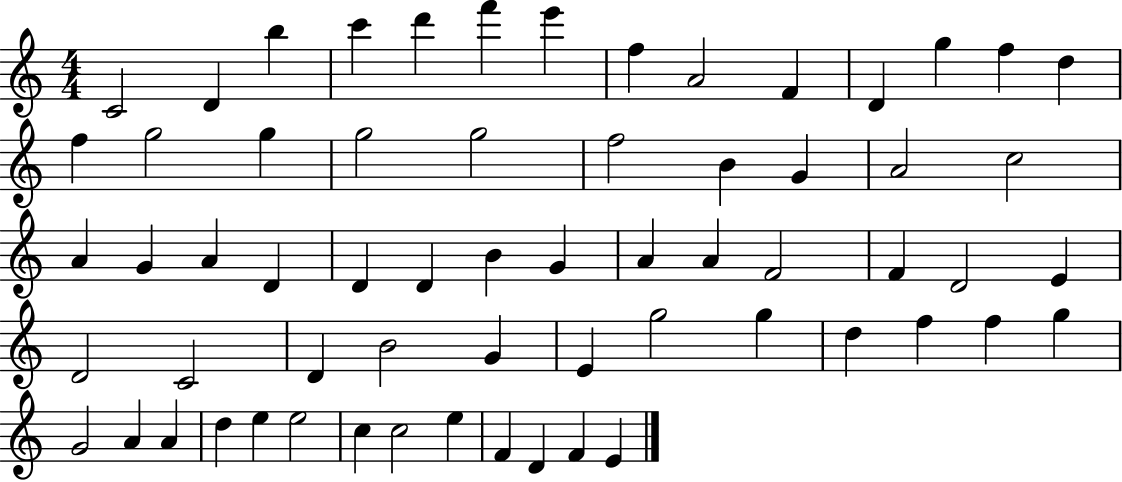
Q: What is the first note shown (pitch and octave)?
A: C4